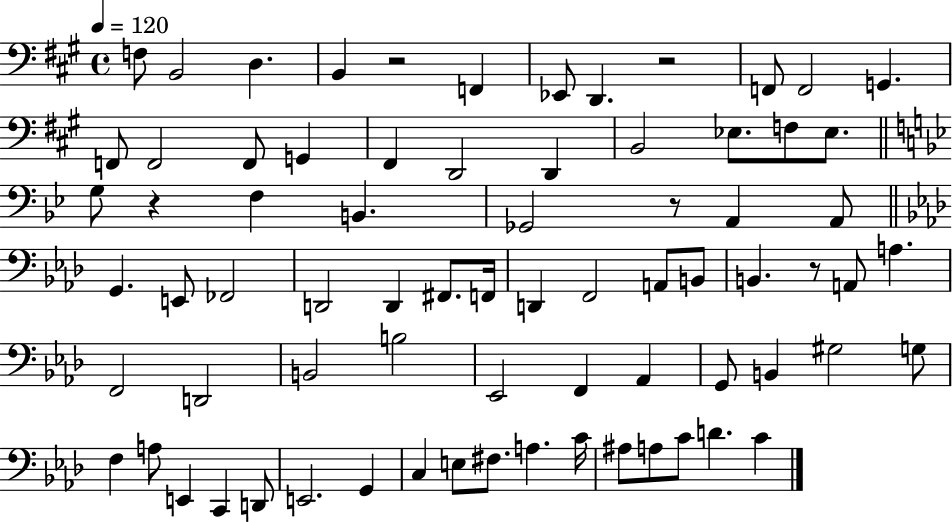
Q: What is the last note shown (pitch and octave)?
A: C4